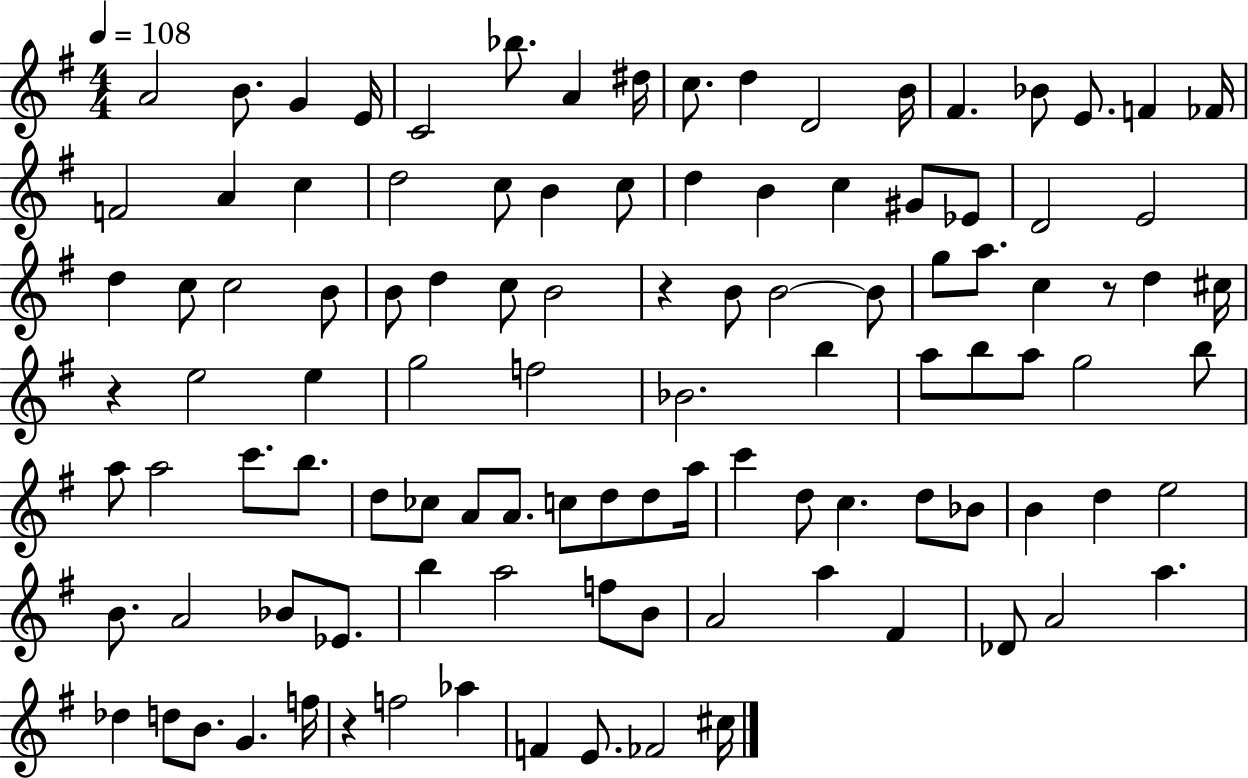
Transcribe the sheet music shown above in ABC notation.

X:1
T:
M:4/4
L:1/8
Q:1/4=108
K:G
A4 B3/2 G2 E/2 | C4 _b3/2 A2 ^d/2 | c3/2 d2 D4 B/2 | F3 _B E3/2 =F2 _F/2 |
=F4 A2 c2 | d4 c B2 c | d2 B2 c2 ^G _E | D4 E4 |
d2 c c4 B | B d2 c B4 | z2 B B4- B | g a3/2 c2 z d2 ^c/2 |
z2 e4 e2 | g4 =f4 | _B6 =b2 | a b a g4 b |
a a4 c'3/2 b3/2 | d _c A A3/2 =c d d a/2 | c'2 d c3 d _B | B2 d2 e4 |
B3/2 A4 _B _E3/2 | b2 a4 =f B | A4 a2 F2 | _D A4 a3 |
_d2 =d B3/2 G3 =f/2 | z2 =f4 _a2 | =F2 E3/2 _F4 ^c/2 |]